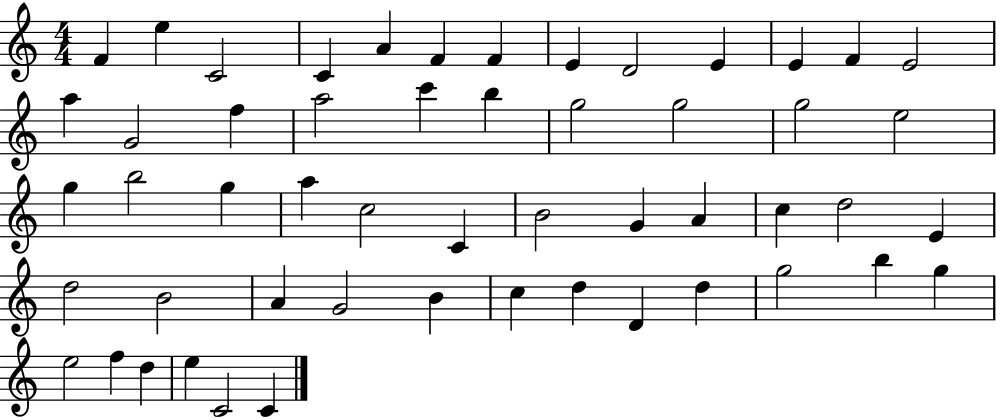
F4/q E5/q C4/h C4/q A4/q F4/q F4/q E4/q D4/h E4/q E4/q F4/q E4/h A5/q G4/h F5/q A5/h C6/q B5/q G5/h G5/h G5/h E5/h G5/q B5/h G5/q A5/q C5/h C4/q B4/h G4/q A4/q C5/q D5/h E4/q D5/h B4/h A4/q G4/h B4/q C5/q D5/q D4/q D5/q G5/h B5/q G5/q E5/h F5/q D5/q E5/q C4/h C4/q